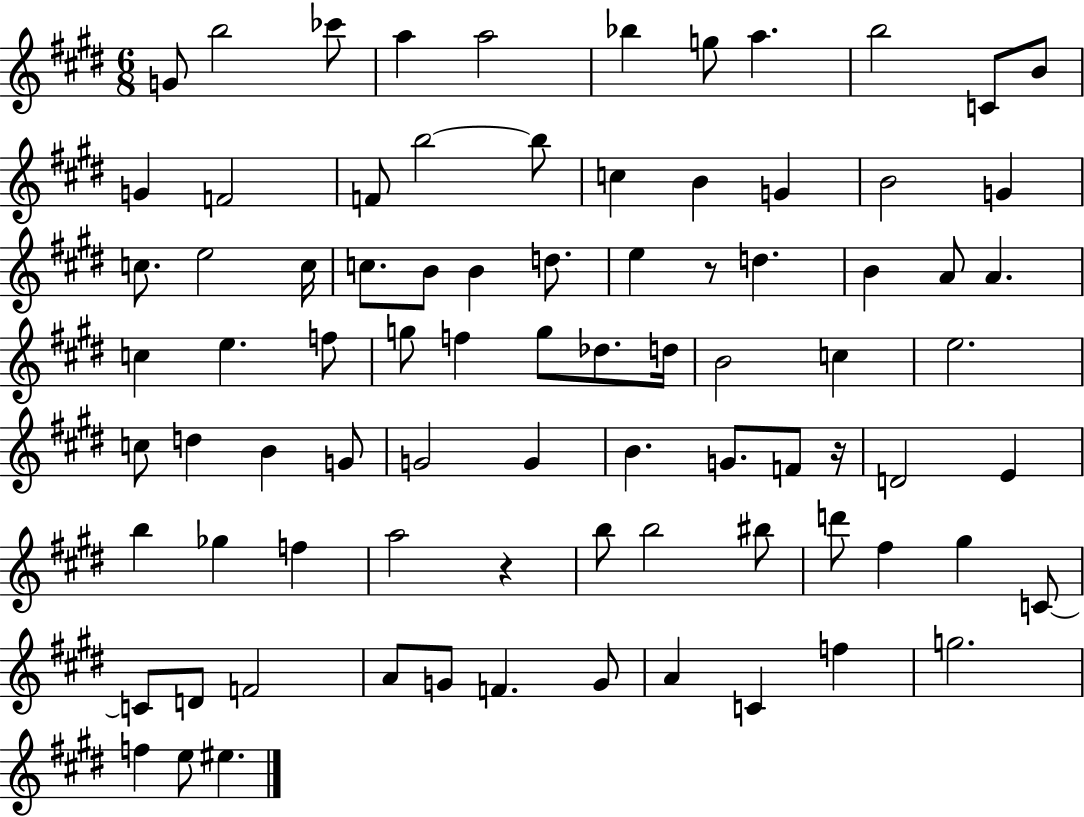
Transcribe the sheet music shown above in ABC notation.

X:1
T:
M:6/8
L:1/8
K:E
=G b4 _c' | a2 a4 | _b2 =g a3 | b4 =C B |
=G2 =F4 | =F b4- b | =c2 B2 =G2 | B4 =G2 |
=c3/2 e4 =c/2 | =c3/2 B B2 =d3/2 | e2 z =d3 | B2 A A3 |
=c2 e3 =f | =g =f2 =g _d3/2 =d/2 | B4 =c2 | e6 |
=c =d2 B2 =G | =G4 =G2 | B3 =G3/2 =F z/2 | =D4 E2 |
b2 _g2 =f2 | a4 z2 | b b4 ^b | =d' f2 g2 =C- |
=C =D =F4 | A =G =F3 =G | A2 =C2 =f2 | =g6 |
=f2 e ^e3 |]